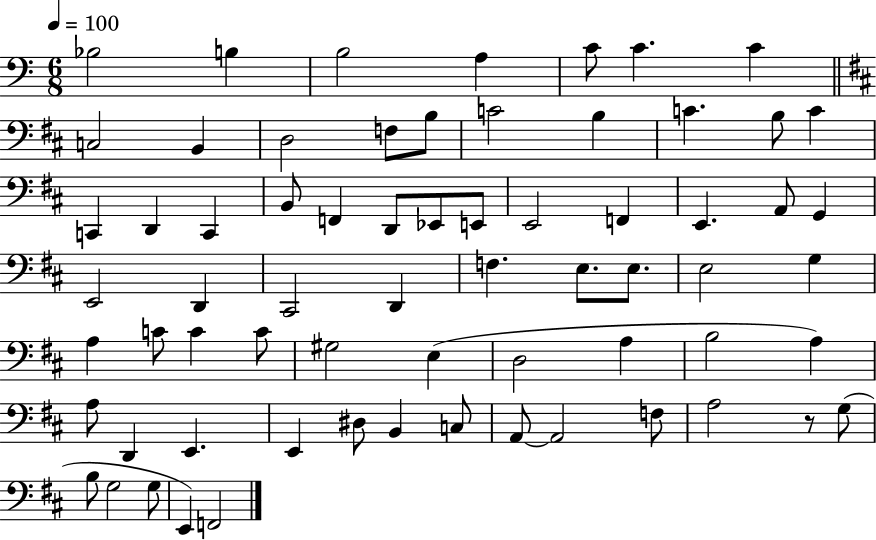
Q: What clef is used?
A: bass